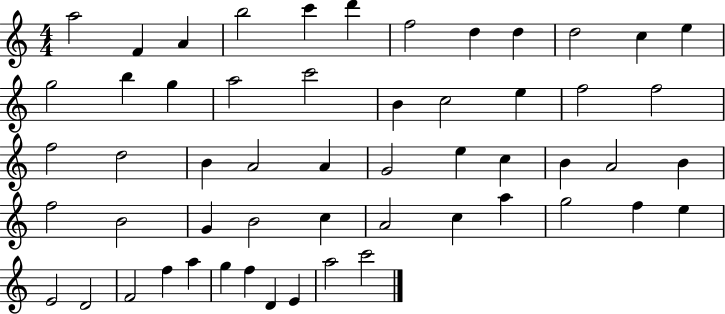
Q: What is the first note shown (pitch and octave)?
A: A5